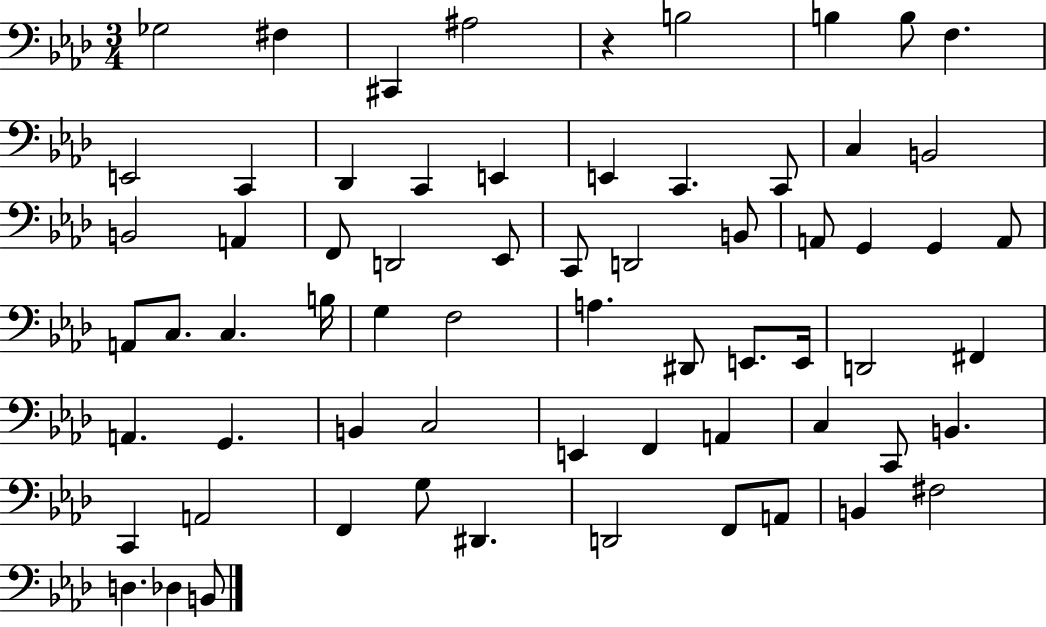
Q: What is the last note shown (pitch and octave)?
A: B2